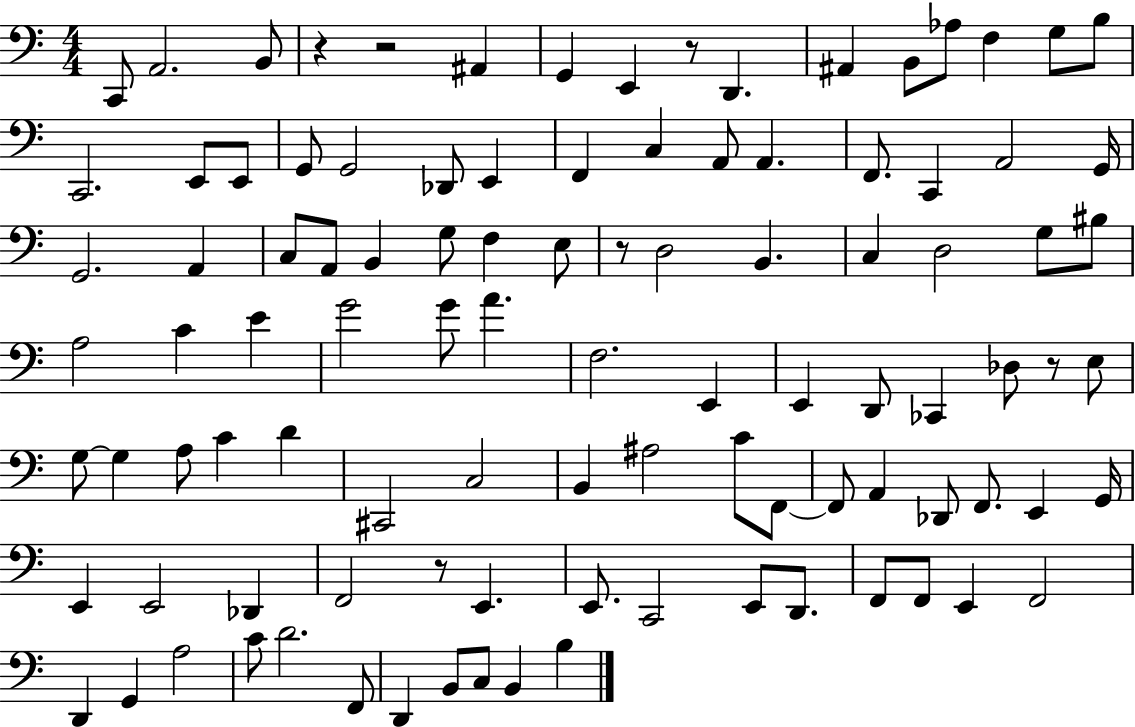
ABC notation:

X:1
T:
M:4/4
L:1/8
K:C clef=bass
C,, A,,6 B,, | z2 z4 ^A,,2 | G,,2 E,,2 z D,,3 | ^A,,2 B,, _A, F,2 G, B, |
C,,6 E,, E,, | G,, G,,4 _D,, E,,2 | F,,2 C,2 A,, A,,3 | F,,3/2 C,,2 A,,4 G,,/2 |
G,,6 A,,2 | C, A,, B,,2 G, F,2 E, | z D,4 B,,3 | C,2 D,4 G, ^B, |
A,4 C2 E2 | G4 G A3 | F,6 E,,2 | E,,2 D,, _C,,2 _D, z E, |
G,- G,2 A, C2 D2 | ^C,,4 =C,4 | B,,2 ^A,4 C F,,- | F,, A,,2 _D,, F,,3/2 E,,2 G,,/2 |
E,,2 E,,4 _D,,2 | F,,4 z E,,3 | E,,3/2 C,,4 E,, D,,3/2 | F,, F,, E,,2 F,,4 |
D,,2 G,,2 A,4 | C D6 F,, | D,,2 B,, C, B,,2 B,2 |]